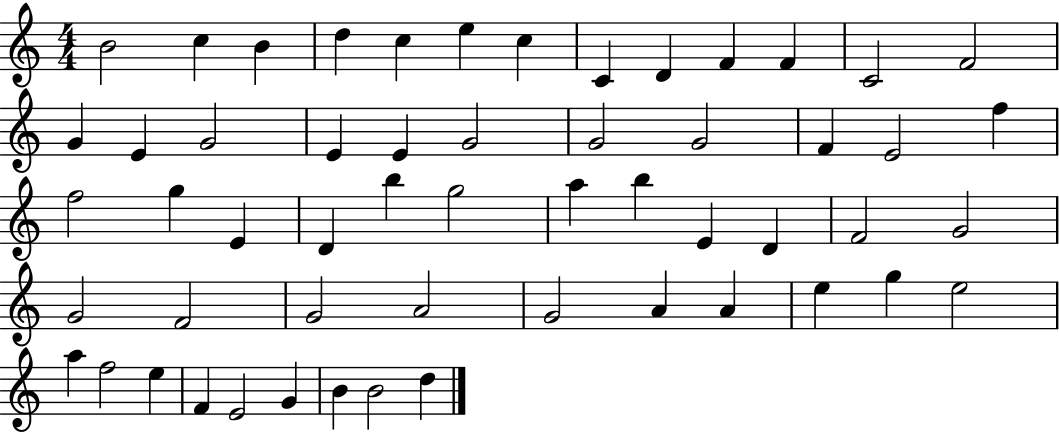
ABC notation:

X:1
T:
M:4/4
L:1/8
K:C
B4 c2 B2 | d2 c2 e2 c2 | C2 D2 F2 F2 | C4 F4 |
G2 E2 G4 | E2 E2 G4 | G4 G4 | F2 E4 f2 |
f4 g2 E2 | D2 b2 g4 | a2 b2 E2 D2 | F4 G4 |
G4 F4 | G4 A4 | G4 A2 A2 | e2 g2 e4 |
a2 f4 e2 | F2 E4 G2 | B2 B4 d2 |]